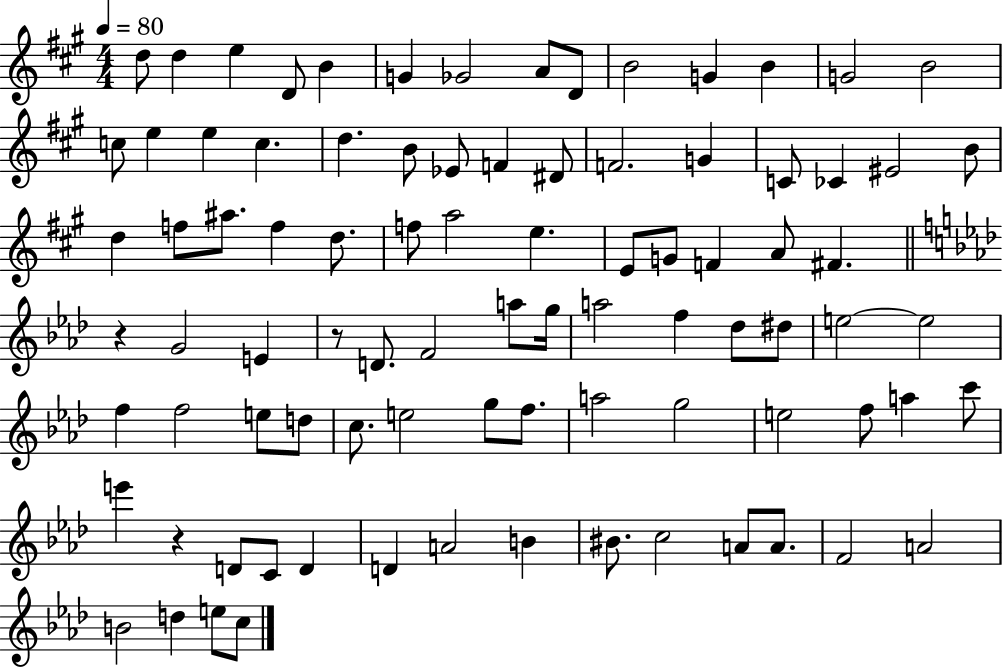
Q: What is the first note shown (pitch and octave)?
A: D5